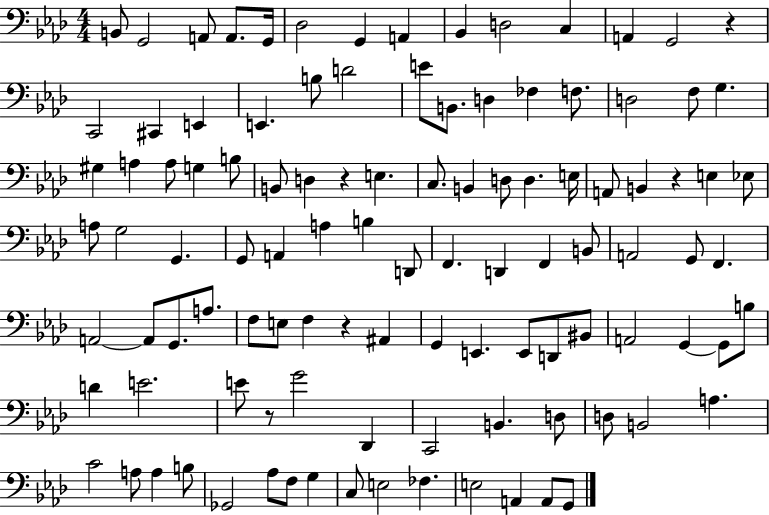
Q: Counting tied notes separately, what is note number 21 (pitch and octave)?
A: B2